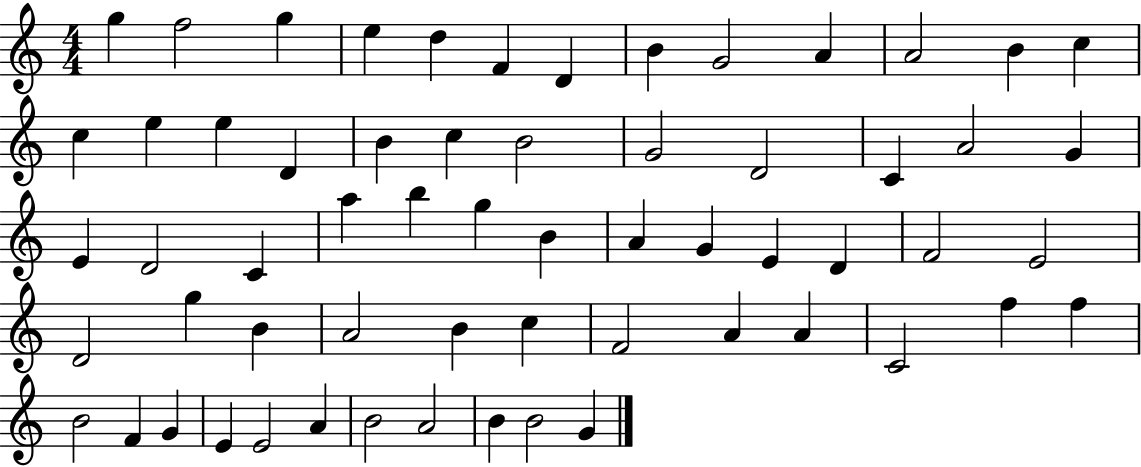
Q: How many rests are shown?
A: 0